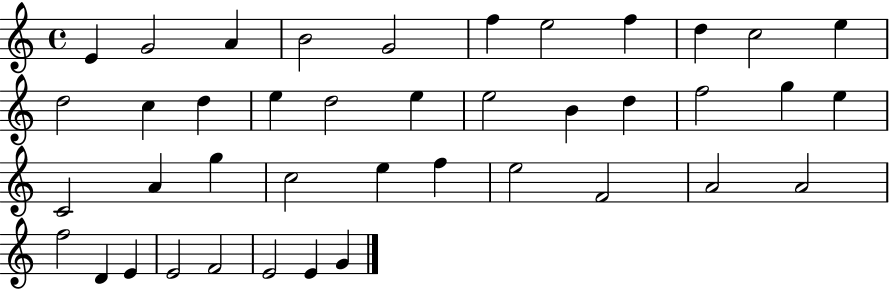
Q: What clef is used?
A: treble